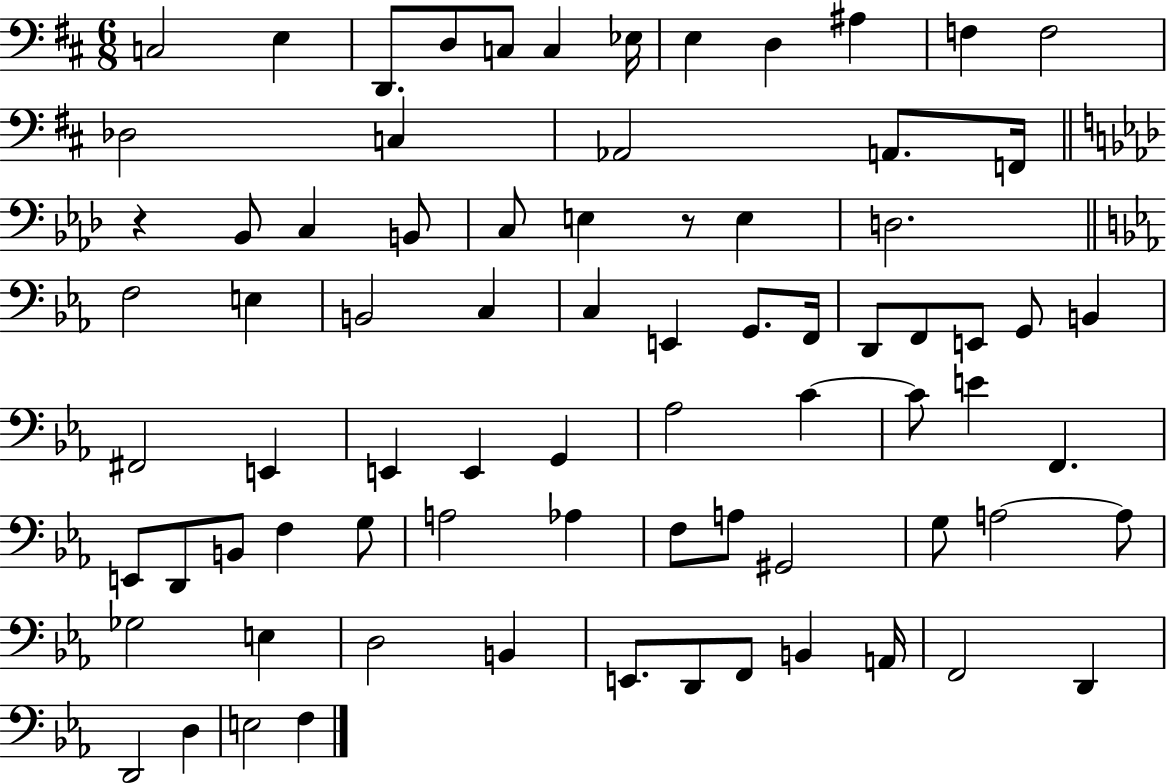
{
  \clef bass
  \numericTimeSignature
  \time 6/8
  \key d \major
  c2 e4 | d,8. d8 c8 c4 ees16 | e4 d4 ais4 | f4 f2 | \break des2 c4 | aes,2 a,8. f,16 | \bar "||" \break \key aes \major r4 bes,8 c4 b,8 | c8 e4 r8 e4 | d2. | \bar "||" \break \key c \minor f2 e4 | b,2 c4 | c4 e,4 g,8. f,16 | d,8 f,8 e,8 g,8 b,4 | \break fis,2 e,4 | e,4 e,4 g,4 | aes2 c'4~ | c'8 e'4 f,4. | \break e,8 d,8 b,8 f4 g8 | a2 aes4 | f8 a8 gis,2 | g8 a2~ a8 | \break ges2 e4 | d2 b,4 | e,8. d,8 f,8 b,4 a,16 | f,2 d,4 | \break d,2 d4 | e2 f4 | \bar "|."
}